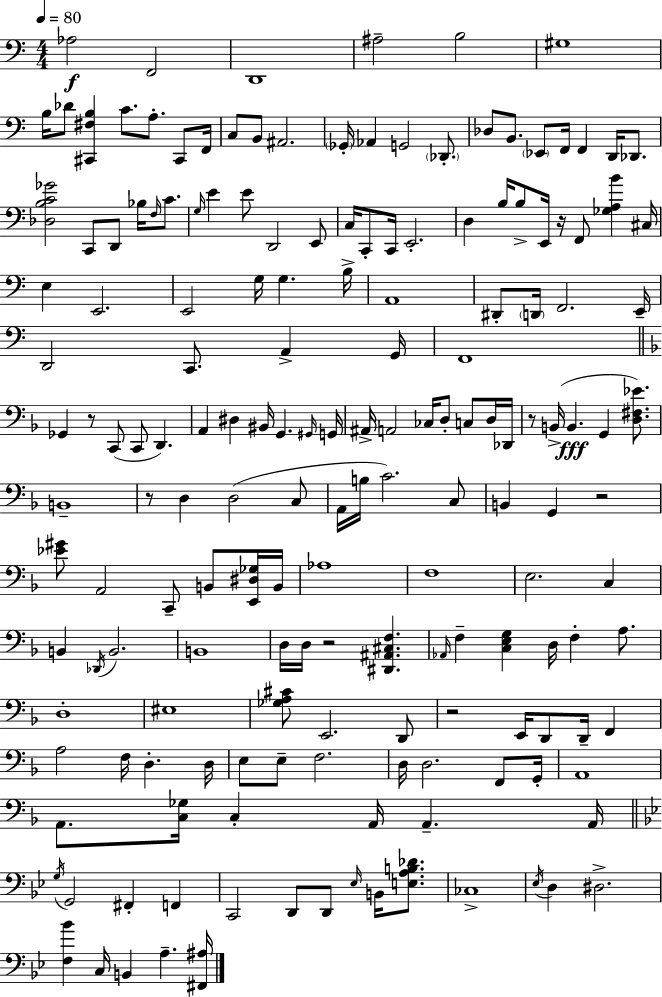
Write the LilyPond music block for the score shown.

{
  \clef bass
  \numericTimeSignature
  \time 4/4
  \key a \minor
  \tempo 4 = 80
  aes2\f f,2 | d,1 | ais2-- b2 | gis1 | \break b16 des'8 <cis, fis b>4 c'8. a8.-. cis,8 f,16 | c8 b,8 ais,2. | \parenthesize ges,16-. aes,4 g,2 \parenthesize des,8.-. | des8 b,8. \parenthesize ees,8 f,16 f,4 d,16 des,8. | \break <des b c' ges'>2 c,8 d,8 bes16 \grace { f16 } c'8. | \grace { g16 } e'4 e'8 d,2 e,8 | c16 c,8-. c,16 e,2.-. | d4 b16 b8-> e,16 r16 f,8 <ges a b'>4 cis16 | \break e4 e,2. | e,2 g16 g4. b16-> | a,1 | dis,8-. \parenthesize d,16 f,2. e,16-- | \break d,2 c,8. a,4-> g,16 | f,1 | \bar "||" \break \key d \minor ges,4 r8 c,8( c,8 d,4.) | a,4 dis4 bis,16 g,4. \grace { gis,16 } g,16 | ais,16-> a,2 ces16 d8-. c8 d16 des,16 | r8 b,16->( b,4.\fff g,4 <d fis ees'>8.) | \break b,1-- | r8 d4 d2( c8 | a,16 b16 c'2.) c8 | b,4 g,4 r2 | \break <ees' gis'>8 a,2 c,8-- b,8 <e, dis ges>16 b,16 | aes1 | f1 | e2. c4 | \break b,4 \acciaccatura { des,16 } b,2. | b,1 | d16 d16 r2 <dis, ais, cis f>4. | \grace { aes,16 } f4-- <c e g>4 d16 f4-. a8. | \break d1-. | eis1 | <ges a cis'>8 e,2. d,8 | r2 e,16 d,8 d,16-- f,4 | \break a2 f16 d4.-. d16 | e8 e8-- f2. | d16 d2. f,8 g,16-. | a,1 | \break a,8. <c ges>16 c4-. a,16 a,4.-- a,16 | \bar "||" \break \key g \minor \acciaccatura { g16 } g,2 fis,4-. f,4 | c,2 d,8 d,8 \grace { ees16 } b,16 <e a b des'>8. | ces1-> | \acciaccatura { ees16 } d4 dis2.-> | \break <f bes'>4 c16 b,4 a4.-- <fis, ais>16 | \bar "|."
}